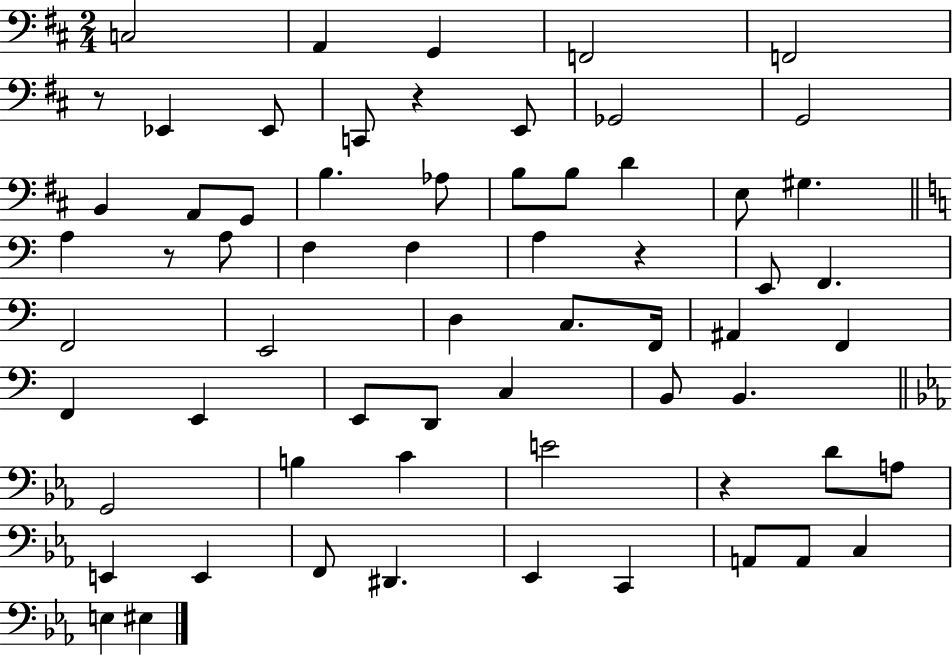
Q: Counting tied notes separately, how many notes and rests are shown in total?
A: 64